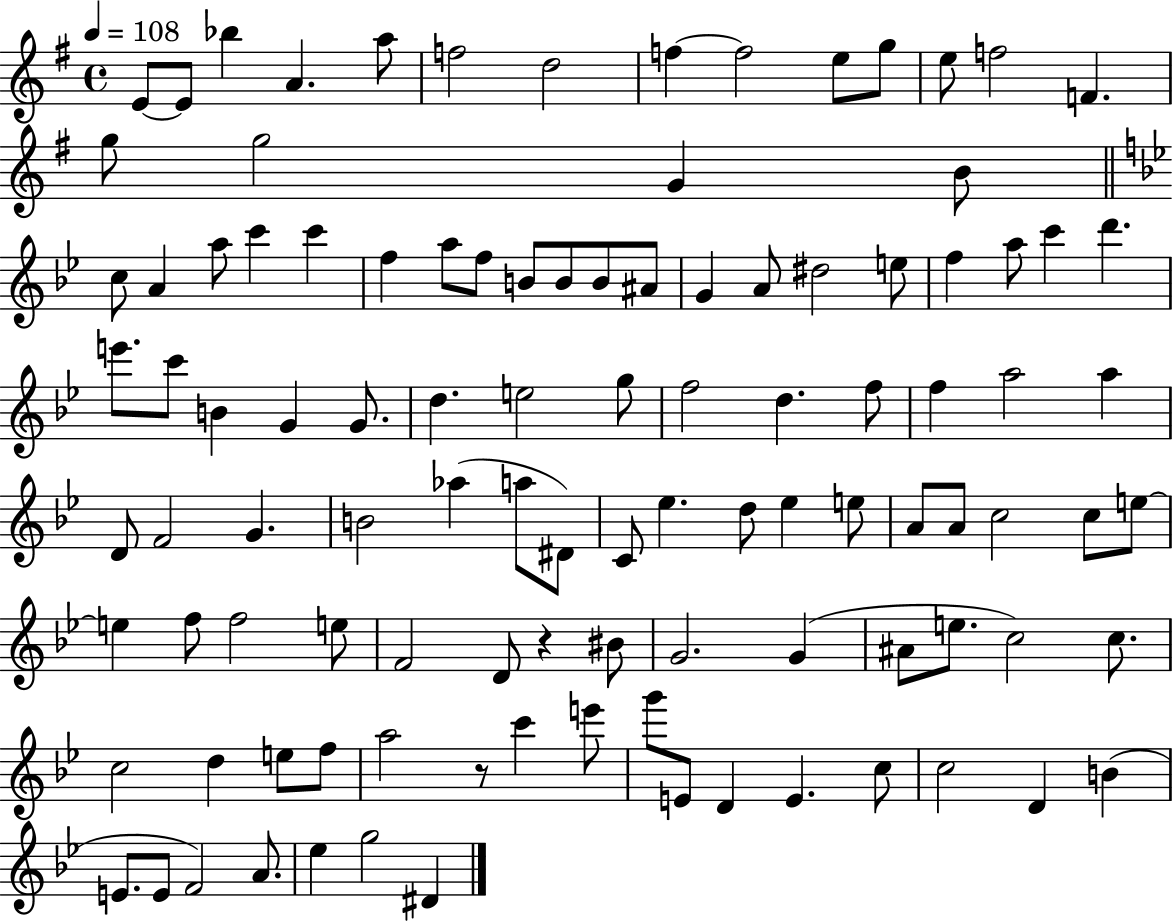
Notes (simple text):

E4/e E4/e Bb5/q A4/q. A5/e F5/h D5/h F5/q F5/h E5/e G5/e E5/e F5/h F4/q. G5/e G5/h G4/q B4/e C5/e A4/q A5/e C6/q C6/q F5/q A5/e F5/e B4/e B4/e B4/e A#4/e G4/q A4/e D#5/h E5/e F5/q A5/e C6/q D6/q. E6/e. C6/e B4/q G4/q G4/e. D5/q. E5/h G5/e F5/h D5/q. F5/e F5/q A5/h A5/q D4/e F4/h G4/q. B4/h Ab5/q A5/e D#4/e C4/e Eb5/q. D5/e Eb5/q E5/e A4/e A4/e C5/h C5/e E5/e E5/q F5/e F5/h E5/e F4/h D4/e R/q B#4/e G4/h. G4/q A#4/e E5/e. C5/h C5/e. C5/h D5/q E5/e F5/e A5/h R/e C6/q E6/e G6/e E4/e D4/q E4/q. C5/e C5/h D4/q B4/q E4/e. E4/e F4/h A4/e. Eb5/q G5/h D#4/q